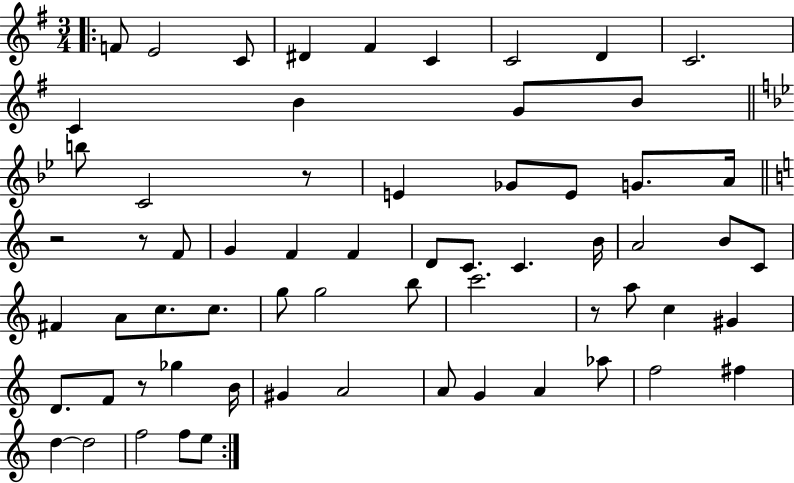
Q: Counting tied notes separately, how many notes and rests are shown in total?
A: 64